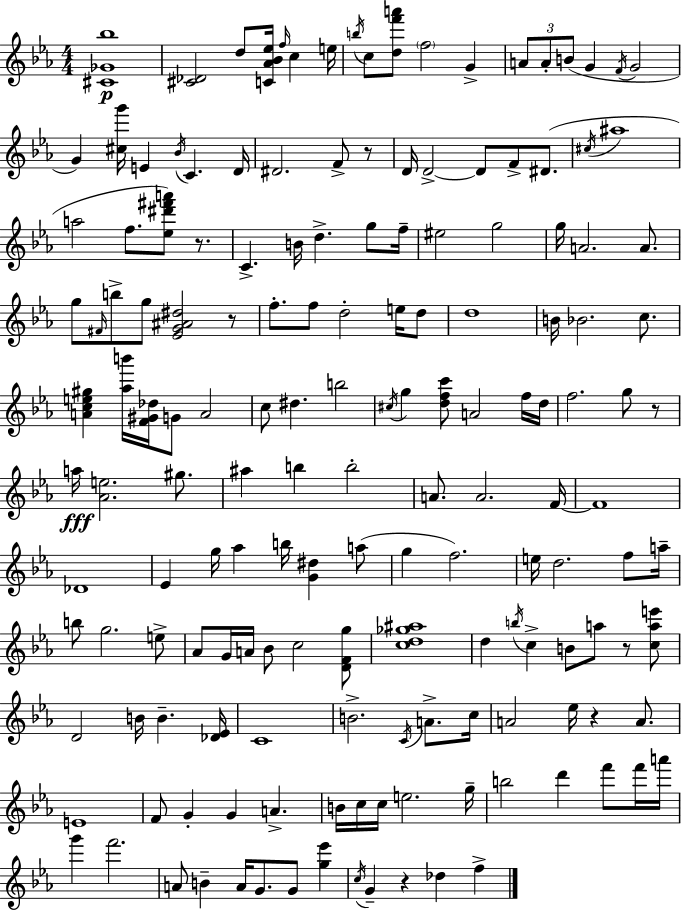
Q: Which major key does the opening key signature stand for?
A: Eb major